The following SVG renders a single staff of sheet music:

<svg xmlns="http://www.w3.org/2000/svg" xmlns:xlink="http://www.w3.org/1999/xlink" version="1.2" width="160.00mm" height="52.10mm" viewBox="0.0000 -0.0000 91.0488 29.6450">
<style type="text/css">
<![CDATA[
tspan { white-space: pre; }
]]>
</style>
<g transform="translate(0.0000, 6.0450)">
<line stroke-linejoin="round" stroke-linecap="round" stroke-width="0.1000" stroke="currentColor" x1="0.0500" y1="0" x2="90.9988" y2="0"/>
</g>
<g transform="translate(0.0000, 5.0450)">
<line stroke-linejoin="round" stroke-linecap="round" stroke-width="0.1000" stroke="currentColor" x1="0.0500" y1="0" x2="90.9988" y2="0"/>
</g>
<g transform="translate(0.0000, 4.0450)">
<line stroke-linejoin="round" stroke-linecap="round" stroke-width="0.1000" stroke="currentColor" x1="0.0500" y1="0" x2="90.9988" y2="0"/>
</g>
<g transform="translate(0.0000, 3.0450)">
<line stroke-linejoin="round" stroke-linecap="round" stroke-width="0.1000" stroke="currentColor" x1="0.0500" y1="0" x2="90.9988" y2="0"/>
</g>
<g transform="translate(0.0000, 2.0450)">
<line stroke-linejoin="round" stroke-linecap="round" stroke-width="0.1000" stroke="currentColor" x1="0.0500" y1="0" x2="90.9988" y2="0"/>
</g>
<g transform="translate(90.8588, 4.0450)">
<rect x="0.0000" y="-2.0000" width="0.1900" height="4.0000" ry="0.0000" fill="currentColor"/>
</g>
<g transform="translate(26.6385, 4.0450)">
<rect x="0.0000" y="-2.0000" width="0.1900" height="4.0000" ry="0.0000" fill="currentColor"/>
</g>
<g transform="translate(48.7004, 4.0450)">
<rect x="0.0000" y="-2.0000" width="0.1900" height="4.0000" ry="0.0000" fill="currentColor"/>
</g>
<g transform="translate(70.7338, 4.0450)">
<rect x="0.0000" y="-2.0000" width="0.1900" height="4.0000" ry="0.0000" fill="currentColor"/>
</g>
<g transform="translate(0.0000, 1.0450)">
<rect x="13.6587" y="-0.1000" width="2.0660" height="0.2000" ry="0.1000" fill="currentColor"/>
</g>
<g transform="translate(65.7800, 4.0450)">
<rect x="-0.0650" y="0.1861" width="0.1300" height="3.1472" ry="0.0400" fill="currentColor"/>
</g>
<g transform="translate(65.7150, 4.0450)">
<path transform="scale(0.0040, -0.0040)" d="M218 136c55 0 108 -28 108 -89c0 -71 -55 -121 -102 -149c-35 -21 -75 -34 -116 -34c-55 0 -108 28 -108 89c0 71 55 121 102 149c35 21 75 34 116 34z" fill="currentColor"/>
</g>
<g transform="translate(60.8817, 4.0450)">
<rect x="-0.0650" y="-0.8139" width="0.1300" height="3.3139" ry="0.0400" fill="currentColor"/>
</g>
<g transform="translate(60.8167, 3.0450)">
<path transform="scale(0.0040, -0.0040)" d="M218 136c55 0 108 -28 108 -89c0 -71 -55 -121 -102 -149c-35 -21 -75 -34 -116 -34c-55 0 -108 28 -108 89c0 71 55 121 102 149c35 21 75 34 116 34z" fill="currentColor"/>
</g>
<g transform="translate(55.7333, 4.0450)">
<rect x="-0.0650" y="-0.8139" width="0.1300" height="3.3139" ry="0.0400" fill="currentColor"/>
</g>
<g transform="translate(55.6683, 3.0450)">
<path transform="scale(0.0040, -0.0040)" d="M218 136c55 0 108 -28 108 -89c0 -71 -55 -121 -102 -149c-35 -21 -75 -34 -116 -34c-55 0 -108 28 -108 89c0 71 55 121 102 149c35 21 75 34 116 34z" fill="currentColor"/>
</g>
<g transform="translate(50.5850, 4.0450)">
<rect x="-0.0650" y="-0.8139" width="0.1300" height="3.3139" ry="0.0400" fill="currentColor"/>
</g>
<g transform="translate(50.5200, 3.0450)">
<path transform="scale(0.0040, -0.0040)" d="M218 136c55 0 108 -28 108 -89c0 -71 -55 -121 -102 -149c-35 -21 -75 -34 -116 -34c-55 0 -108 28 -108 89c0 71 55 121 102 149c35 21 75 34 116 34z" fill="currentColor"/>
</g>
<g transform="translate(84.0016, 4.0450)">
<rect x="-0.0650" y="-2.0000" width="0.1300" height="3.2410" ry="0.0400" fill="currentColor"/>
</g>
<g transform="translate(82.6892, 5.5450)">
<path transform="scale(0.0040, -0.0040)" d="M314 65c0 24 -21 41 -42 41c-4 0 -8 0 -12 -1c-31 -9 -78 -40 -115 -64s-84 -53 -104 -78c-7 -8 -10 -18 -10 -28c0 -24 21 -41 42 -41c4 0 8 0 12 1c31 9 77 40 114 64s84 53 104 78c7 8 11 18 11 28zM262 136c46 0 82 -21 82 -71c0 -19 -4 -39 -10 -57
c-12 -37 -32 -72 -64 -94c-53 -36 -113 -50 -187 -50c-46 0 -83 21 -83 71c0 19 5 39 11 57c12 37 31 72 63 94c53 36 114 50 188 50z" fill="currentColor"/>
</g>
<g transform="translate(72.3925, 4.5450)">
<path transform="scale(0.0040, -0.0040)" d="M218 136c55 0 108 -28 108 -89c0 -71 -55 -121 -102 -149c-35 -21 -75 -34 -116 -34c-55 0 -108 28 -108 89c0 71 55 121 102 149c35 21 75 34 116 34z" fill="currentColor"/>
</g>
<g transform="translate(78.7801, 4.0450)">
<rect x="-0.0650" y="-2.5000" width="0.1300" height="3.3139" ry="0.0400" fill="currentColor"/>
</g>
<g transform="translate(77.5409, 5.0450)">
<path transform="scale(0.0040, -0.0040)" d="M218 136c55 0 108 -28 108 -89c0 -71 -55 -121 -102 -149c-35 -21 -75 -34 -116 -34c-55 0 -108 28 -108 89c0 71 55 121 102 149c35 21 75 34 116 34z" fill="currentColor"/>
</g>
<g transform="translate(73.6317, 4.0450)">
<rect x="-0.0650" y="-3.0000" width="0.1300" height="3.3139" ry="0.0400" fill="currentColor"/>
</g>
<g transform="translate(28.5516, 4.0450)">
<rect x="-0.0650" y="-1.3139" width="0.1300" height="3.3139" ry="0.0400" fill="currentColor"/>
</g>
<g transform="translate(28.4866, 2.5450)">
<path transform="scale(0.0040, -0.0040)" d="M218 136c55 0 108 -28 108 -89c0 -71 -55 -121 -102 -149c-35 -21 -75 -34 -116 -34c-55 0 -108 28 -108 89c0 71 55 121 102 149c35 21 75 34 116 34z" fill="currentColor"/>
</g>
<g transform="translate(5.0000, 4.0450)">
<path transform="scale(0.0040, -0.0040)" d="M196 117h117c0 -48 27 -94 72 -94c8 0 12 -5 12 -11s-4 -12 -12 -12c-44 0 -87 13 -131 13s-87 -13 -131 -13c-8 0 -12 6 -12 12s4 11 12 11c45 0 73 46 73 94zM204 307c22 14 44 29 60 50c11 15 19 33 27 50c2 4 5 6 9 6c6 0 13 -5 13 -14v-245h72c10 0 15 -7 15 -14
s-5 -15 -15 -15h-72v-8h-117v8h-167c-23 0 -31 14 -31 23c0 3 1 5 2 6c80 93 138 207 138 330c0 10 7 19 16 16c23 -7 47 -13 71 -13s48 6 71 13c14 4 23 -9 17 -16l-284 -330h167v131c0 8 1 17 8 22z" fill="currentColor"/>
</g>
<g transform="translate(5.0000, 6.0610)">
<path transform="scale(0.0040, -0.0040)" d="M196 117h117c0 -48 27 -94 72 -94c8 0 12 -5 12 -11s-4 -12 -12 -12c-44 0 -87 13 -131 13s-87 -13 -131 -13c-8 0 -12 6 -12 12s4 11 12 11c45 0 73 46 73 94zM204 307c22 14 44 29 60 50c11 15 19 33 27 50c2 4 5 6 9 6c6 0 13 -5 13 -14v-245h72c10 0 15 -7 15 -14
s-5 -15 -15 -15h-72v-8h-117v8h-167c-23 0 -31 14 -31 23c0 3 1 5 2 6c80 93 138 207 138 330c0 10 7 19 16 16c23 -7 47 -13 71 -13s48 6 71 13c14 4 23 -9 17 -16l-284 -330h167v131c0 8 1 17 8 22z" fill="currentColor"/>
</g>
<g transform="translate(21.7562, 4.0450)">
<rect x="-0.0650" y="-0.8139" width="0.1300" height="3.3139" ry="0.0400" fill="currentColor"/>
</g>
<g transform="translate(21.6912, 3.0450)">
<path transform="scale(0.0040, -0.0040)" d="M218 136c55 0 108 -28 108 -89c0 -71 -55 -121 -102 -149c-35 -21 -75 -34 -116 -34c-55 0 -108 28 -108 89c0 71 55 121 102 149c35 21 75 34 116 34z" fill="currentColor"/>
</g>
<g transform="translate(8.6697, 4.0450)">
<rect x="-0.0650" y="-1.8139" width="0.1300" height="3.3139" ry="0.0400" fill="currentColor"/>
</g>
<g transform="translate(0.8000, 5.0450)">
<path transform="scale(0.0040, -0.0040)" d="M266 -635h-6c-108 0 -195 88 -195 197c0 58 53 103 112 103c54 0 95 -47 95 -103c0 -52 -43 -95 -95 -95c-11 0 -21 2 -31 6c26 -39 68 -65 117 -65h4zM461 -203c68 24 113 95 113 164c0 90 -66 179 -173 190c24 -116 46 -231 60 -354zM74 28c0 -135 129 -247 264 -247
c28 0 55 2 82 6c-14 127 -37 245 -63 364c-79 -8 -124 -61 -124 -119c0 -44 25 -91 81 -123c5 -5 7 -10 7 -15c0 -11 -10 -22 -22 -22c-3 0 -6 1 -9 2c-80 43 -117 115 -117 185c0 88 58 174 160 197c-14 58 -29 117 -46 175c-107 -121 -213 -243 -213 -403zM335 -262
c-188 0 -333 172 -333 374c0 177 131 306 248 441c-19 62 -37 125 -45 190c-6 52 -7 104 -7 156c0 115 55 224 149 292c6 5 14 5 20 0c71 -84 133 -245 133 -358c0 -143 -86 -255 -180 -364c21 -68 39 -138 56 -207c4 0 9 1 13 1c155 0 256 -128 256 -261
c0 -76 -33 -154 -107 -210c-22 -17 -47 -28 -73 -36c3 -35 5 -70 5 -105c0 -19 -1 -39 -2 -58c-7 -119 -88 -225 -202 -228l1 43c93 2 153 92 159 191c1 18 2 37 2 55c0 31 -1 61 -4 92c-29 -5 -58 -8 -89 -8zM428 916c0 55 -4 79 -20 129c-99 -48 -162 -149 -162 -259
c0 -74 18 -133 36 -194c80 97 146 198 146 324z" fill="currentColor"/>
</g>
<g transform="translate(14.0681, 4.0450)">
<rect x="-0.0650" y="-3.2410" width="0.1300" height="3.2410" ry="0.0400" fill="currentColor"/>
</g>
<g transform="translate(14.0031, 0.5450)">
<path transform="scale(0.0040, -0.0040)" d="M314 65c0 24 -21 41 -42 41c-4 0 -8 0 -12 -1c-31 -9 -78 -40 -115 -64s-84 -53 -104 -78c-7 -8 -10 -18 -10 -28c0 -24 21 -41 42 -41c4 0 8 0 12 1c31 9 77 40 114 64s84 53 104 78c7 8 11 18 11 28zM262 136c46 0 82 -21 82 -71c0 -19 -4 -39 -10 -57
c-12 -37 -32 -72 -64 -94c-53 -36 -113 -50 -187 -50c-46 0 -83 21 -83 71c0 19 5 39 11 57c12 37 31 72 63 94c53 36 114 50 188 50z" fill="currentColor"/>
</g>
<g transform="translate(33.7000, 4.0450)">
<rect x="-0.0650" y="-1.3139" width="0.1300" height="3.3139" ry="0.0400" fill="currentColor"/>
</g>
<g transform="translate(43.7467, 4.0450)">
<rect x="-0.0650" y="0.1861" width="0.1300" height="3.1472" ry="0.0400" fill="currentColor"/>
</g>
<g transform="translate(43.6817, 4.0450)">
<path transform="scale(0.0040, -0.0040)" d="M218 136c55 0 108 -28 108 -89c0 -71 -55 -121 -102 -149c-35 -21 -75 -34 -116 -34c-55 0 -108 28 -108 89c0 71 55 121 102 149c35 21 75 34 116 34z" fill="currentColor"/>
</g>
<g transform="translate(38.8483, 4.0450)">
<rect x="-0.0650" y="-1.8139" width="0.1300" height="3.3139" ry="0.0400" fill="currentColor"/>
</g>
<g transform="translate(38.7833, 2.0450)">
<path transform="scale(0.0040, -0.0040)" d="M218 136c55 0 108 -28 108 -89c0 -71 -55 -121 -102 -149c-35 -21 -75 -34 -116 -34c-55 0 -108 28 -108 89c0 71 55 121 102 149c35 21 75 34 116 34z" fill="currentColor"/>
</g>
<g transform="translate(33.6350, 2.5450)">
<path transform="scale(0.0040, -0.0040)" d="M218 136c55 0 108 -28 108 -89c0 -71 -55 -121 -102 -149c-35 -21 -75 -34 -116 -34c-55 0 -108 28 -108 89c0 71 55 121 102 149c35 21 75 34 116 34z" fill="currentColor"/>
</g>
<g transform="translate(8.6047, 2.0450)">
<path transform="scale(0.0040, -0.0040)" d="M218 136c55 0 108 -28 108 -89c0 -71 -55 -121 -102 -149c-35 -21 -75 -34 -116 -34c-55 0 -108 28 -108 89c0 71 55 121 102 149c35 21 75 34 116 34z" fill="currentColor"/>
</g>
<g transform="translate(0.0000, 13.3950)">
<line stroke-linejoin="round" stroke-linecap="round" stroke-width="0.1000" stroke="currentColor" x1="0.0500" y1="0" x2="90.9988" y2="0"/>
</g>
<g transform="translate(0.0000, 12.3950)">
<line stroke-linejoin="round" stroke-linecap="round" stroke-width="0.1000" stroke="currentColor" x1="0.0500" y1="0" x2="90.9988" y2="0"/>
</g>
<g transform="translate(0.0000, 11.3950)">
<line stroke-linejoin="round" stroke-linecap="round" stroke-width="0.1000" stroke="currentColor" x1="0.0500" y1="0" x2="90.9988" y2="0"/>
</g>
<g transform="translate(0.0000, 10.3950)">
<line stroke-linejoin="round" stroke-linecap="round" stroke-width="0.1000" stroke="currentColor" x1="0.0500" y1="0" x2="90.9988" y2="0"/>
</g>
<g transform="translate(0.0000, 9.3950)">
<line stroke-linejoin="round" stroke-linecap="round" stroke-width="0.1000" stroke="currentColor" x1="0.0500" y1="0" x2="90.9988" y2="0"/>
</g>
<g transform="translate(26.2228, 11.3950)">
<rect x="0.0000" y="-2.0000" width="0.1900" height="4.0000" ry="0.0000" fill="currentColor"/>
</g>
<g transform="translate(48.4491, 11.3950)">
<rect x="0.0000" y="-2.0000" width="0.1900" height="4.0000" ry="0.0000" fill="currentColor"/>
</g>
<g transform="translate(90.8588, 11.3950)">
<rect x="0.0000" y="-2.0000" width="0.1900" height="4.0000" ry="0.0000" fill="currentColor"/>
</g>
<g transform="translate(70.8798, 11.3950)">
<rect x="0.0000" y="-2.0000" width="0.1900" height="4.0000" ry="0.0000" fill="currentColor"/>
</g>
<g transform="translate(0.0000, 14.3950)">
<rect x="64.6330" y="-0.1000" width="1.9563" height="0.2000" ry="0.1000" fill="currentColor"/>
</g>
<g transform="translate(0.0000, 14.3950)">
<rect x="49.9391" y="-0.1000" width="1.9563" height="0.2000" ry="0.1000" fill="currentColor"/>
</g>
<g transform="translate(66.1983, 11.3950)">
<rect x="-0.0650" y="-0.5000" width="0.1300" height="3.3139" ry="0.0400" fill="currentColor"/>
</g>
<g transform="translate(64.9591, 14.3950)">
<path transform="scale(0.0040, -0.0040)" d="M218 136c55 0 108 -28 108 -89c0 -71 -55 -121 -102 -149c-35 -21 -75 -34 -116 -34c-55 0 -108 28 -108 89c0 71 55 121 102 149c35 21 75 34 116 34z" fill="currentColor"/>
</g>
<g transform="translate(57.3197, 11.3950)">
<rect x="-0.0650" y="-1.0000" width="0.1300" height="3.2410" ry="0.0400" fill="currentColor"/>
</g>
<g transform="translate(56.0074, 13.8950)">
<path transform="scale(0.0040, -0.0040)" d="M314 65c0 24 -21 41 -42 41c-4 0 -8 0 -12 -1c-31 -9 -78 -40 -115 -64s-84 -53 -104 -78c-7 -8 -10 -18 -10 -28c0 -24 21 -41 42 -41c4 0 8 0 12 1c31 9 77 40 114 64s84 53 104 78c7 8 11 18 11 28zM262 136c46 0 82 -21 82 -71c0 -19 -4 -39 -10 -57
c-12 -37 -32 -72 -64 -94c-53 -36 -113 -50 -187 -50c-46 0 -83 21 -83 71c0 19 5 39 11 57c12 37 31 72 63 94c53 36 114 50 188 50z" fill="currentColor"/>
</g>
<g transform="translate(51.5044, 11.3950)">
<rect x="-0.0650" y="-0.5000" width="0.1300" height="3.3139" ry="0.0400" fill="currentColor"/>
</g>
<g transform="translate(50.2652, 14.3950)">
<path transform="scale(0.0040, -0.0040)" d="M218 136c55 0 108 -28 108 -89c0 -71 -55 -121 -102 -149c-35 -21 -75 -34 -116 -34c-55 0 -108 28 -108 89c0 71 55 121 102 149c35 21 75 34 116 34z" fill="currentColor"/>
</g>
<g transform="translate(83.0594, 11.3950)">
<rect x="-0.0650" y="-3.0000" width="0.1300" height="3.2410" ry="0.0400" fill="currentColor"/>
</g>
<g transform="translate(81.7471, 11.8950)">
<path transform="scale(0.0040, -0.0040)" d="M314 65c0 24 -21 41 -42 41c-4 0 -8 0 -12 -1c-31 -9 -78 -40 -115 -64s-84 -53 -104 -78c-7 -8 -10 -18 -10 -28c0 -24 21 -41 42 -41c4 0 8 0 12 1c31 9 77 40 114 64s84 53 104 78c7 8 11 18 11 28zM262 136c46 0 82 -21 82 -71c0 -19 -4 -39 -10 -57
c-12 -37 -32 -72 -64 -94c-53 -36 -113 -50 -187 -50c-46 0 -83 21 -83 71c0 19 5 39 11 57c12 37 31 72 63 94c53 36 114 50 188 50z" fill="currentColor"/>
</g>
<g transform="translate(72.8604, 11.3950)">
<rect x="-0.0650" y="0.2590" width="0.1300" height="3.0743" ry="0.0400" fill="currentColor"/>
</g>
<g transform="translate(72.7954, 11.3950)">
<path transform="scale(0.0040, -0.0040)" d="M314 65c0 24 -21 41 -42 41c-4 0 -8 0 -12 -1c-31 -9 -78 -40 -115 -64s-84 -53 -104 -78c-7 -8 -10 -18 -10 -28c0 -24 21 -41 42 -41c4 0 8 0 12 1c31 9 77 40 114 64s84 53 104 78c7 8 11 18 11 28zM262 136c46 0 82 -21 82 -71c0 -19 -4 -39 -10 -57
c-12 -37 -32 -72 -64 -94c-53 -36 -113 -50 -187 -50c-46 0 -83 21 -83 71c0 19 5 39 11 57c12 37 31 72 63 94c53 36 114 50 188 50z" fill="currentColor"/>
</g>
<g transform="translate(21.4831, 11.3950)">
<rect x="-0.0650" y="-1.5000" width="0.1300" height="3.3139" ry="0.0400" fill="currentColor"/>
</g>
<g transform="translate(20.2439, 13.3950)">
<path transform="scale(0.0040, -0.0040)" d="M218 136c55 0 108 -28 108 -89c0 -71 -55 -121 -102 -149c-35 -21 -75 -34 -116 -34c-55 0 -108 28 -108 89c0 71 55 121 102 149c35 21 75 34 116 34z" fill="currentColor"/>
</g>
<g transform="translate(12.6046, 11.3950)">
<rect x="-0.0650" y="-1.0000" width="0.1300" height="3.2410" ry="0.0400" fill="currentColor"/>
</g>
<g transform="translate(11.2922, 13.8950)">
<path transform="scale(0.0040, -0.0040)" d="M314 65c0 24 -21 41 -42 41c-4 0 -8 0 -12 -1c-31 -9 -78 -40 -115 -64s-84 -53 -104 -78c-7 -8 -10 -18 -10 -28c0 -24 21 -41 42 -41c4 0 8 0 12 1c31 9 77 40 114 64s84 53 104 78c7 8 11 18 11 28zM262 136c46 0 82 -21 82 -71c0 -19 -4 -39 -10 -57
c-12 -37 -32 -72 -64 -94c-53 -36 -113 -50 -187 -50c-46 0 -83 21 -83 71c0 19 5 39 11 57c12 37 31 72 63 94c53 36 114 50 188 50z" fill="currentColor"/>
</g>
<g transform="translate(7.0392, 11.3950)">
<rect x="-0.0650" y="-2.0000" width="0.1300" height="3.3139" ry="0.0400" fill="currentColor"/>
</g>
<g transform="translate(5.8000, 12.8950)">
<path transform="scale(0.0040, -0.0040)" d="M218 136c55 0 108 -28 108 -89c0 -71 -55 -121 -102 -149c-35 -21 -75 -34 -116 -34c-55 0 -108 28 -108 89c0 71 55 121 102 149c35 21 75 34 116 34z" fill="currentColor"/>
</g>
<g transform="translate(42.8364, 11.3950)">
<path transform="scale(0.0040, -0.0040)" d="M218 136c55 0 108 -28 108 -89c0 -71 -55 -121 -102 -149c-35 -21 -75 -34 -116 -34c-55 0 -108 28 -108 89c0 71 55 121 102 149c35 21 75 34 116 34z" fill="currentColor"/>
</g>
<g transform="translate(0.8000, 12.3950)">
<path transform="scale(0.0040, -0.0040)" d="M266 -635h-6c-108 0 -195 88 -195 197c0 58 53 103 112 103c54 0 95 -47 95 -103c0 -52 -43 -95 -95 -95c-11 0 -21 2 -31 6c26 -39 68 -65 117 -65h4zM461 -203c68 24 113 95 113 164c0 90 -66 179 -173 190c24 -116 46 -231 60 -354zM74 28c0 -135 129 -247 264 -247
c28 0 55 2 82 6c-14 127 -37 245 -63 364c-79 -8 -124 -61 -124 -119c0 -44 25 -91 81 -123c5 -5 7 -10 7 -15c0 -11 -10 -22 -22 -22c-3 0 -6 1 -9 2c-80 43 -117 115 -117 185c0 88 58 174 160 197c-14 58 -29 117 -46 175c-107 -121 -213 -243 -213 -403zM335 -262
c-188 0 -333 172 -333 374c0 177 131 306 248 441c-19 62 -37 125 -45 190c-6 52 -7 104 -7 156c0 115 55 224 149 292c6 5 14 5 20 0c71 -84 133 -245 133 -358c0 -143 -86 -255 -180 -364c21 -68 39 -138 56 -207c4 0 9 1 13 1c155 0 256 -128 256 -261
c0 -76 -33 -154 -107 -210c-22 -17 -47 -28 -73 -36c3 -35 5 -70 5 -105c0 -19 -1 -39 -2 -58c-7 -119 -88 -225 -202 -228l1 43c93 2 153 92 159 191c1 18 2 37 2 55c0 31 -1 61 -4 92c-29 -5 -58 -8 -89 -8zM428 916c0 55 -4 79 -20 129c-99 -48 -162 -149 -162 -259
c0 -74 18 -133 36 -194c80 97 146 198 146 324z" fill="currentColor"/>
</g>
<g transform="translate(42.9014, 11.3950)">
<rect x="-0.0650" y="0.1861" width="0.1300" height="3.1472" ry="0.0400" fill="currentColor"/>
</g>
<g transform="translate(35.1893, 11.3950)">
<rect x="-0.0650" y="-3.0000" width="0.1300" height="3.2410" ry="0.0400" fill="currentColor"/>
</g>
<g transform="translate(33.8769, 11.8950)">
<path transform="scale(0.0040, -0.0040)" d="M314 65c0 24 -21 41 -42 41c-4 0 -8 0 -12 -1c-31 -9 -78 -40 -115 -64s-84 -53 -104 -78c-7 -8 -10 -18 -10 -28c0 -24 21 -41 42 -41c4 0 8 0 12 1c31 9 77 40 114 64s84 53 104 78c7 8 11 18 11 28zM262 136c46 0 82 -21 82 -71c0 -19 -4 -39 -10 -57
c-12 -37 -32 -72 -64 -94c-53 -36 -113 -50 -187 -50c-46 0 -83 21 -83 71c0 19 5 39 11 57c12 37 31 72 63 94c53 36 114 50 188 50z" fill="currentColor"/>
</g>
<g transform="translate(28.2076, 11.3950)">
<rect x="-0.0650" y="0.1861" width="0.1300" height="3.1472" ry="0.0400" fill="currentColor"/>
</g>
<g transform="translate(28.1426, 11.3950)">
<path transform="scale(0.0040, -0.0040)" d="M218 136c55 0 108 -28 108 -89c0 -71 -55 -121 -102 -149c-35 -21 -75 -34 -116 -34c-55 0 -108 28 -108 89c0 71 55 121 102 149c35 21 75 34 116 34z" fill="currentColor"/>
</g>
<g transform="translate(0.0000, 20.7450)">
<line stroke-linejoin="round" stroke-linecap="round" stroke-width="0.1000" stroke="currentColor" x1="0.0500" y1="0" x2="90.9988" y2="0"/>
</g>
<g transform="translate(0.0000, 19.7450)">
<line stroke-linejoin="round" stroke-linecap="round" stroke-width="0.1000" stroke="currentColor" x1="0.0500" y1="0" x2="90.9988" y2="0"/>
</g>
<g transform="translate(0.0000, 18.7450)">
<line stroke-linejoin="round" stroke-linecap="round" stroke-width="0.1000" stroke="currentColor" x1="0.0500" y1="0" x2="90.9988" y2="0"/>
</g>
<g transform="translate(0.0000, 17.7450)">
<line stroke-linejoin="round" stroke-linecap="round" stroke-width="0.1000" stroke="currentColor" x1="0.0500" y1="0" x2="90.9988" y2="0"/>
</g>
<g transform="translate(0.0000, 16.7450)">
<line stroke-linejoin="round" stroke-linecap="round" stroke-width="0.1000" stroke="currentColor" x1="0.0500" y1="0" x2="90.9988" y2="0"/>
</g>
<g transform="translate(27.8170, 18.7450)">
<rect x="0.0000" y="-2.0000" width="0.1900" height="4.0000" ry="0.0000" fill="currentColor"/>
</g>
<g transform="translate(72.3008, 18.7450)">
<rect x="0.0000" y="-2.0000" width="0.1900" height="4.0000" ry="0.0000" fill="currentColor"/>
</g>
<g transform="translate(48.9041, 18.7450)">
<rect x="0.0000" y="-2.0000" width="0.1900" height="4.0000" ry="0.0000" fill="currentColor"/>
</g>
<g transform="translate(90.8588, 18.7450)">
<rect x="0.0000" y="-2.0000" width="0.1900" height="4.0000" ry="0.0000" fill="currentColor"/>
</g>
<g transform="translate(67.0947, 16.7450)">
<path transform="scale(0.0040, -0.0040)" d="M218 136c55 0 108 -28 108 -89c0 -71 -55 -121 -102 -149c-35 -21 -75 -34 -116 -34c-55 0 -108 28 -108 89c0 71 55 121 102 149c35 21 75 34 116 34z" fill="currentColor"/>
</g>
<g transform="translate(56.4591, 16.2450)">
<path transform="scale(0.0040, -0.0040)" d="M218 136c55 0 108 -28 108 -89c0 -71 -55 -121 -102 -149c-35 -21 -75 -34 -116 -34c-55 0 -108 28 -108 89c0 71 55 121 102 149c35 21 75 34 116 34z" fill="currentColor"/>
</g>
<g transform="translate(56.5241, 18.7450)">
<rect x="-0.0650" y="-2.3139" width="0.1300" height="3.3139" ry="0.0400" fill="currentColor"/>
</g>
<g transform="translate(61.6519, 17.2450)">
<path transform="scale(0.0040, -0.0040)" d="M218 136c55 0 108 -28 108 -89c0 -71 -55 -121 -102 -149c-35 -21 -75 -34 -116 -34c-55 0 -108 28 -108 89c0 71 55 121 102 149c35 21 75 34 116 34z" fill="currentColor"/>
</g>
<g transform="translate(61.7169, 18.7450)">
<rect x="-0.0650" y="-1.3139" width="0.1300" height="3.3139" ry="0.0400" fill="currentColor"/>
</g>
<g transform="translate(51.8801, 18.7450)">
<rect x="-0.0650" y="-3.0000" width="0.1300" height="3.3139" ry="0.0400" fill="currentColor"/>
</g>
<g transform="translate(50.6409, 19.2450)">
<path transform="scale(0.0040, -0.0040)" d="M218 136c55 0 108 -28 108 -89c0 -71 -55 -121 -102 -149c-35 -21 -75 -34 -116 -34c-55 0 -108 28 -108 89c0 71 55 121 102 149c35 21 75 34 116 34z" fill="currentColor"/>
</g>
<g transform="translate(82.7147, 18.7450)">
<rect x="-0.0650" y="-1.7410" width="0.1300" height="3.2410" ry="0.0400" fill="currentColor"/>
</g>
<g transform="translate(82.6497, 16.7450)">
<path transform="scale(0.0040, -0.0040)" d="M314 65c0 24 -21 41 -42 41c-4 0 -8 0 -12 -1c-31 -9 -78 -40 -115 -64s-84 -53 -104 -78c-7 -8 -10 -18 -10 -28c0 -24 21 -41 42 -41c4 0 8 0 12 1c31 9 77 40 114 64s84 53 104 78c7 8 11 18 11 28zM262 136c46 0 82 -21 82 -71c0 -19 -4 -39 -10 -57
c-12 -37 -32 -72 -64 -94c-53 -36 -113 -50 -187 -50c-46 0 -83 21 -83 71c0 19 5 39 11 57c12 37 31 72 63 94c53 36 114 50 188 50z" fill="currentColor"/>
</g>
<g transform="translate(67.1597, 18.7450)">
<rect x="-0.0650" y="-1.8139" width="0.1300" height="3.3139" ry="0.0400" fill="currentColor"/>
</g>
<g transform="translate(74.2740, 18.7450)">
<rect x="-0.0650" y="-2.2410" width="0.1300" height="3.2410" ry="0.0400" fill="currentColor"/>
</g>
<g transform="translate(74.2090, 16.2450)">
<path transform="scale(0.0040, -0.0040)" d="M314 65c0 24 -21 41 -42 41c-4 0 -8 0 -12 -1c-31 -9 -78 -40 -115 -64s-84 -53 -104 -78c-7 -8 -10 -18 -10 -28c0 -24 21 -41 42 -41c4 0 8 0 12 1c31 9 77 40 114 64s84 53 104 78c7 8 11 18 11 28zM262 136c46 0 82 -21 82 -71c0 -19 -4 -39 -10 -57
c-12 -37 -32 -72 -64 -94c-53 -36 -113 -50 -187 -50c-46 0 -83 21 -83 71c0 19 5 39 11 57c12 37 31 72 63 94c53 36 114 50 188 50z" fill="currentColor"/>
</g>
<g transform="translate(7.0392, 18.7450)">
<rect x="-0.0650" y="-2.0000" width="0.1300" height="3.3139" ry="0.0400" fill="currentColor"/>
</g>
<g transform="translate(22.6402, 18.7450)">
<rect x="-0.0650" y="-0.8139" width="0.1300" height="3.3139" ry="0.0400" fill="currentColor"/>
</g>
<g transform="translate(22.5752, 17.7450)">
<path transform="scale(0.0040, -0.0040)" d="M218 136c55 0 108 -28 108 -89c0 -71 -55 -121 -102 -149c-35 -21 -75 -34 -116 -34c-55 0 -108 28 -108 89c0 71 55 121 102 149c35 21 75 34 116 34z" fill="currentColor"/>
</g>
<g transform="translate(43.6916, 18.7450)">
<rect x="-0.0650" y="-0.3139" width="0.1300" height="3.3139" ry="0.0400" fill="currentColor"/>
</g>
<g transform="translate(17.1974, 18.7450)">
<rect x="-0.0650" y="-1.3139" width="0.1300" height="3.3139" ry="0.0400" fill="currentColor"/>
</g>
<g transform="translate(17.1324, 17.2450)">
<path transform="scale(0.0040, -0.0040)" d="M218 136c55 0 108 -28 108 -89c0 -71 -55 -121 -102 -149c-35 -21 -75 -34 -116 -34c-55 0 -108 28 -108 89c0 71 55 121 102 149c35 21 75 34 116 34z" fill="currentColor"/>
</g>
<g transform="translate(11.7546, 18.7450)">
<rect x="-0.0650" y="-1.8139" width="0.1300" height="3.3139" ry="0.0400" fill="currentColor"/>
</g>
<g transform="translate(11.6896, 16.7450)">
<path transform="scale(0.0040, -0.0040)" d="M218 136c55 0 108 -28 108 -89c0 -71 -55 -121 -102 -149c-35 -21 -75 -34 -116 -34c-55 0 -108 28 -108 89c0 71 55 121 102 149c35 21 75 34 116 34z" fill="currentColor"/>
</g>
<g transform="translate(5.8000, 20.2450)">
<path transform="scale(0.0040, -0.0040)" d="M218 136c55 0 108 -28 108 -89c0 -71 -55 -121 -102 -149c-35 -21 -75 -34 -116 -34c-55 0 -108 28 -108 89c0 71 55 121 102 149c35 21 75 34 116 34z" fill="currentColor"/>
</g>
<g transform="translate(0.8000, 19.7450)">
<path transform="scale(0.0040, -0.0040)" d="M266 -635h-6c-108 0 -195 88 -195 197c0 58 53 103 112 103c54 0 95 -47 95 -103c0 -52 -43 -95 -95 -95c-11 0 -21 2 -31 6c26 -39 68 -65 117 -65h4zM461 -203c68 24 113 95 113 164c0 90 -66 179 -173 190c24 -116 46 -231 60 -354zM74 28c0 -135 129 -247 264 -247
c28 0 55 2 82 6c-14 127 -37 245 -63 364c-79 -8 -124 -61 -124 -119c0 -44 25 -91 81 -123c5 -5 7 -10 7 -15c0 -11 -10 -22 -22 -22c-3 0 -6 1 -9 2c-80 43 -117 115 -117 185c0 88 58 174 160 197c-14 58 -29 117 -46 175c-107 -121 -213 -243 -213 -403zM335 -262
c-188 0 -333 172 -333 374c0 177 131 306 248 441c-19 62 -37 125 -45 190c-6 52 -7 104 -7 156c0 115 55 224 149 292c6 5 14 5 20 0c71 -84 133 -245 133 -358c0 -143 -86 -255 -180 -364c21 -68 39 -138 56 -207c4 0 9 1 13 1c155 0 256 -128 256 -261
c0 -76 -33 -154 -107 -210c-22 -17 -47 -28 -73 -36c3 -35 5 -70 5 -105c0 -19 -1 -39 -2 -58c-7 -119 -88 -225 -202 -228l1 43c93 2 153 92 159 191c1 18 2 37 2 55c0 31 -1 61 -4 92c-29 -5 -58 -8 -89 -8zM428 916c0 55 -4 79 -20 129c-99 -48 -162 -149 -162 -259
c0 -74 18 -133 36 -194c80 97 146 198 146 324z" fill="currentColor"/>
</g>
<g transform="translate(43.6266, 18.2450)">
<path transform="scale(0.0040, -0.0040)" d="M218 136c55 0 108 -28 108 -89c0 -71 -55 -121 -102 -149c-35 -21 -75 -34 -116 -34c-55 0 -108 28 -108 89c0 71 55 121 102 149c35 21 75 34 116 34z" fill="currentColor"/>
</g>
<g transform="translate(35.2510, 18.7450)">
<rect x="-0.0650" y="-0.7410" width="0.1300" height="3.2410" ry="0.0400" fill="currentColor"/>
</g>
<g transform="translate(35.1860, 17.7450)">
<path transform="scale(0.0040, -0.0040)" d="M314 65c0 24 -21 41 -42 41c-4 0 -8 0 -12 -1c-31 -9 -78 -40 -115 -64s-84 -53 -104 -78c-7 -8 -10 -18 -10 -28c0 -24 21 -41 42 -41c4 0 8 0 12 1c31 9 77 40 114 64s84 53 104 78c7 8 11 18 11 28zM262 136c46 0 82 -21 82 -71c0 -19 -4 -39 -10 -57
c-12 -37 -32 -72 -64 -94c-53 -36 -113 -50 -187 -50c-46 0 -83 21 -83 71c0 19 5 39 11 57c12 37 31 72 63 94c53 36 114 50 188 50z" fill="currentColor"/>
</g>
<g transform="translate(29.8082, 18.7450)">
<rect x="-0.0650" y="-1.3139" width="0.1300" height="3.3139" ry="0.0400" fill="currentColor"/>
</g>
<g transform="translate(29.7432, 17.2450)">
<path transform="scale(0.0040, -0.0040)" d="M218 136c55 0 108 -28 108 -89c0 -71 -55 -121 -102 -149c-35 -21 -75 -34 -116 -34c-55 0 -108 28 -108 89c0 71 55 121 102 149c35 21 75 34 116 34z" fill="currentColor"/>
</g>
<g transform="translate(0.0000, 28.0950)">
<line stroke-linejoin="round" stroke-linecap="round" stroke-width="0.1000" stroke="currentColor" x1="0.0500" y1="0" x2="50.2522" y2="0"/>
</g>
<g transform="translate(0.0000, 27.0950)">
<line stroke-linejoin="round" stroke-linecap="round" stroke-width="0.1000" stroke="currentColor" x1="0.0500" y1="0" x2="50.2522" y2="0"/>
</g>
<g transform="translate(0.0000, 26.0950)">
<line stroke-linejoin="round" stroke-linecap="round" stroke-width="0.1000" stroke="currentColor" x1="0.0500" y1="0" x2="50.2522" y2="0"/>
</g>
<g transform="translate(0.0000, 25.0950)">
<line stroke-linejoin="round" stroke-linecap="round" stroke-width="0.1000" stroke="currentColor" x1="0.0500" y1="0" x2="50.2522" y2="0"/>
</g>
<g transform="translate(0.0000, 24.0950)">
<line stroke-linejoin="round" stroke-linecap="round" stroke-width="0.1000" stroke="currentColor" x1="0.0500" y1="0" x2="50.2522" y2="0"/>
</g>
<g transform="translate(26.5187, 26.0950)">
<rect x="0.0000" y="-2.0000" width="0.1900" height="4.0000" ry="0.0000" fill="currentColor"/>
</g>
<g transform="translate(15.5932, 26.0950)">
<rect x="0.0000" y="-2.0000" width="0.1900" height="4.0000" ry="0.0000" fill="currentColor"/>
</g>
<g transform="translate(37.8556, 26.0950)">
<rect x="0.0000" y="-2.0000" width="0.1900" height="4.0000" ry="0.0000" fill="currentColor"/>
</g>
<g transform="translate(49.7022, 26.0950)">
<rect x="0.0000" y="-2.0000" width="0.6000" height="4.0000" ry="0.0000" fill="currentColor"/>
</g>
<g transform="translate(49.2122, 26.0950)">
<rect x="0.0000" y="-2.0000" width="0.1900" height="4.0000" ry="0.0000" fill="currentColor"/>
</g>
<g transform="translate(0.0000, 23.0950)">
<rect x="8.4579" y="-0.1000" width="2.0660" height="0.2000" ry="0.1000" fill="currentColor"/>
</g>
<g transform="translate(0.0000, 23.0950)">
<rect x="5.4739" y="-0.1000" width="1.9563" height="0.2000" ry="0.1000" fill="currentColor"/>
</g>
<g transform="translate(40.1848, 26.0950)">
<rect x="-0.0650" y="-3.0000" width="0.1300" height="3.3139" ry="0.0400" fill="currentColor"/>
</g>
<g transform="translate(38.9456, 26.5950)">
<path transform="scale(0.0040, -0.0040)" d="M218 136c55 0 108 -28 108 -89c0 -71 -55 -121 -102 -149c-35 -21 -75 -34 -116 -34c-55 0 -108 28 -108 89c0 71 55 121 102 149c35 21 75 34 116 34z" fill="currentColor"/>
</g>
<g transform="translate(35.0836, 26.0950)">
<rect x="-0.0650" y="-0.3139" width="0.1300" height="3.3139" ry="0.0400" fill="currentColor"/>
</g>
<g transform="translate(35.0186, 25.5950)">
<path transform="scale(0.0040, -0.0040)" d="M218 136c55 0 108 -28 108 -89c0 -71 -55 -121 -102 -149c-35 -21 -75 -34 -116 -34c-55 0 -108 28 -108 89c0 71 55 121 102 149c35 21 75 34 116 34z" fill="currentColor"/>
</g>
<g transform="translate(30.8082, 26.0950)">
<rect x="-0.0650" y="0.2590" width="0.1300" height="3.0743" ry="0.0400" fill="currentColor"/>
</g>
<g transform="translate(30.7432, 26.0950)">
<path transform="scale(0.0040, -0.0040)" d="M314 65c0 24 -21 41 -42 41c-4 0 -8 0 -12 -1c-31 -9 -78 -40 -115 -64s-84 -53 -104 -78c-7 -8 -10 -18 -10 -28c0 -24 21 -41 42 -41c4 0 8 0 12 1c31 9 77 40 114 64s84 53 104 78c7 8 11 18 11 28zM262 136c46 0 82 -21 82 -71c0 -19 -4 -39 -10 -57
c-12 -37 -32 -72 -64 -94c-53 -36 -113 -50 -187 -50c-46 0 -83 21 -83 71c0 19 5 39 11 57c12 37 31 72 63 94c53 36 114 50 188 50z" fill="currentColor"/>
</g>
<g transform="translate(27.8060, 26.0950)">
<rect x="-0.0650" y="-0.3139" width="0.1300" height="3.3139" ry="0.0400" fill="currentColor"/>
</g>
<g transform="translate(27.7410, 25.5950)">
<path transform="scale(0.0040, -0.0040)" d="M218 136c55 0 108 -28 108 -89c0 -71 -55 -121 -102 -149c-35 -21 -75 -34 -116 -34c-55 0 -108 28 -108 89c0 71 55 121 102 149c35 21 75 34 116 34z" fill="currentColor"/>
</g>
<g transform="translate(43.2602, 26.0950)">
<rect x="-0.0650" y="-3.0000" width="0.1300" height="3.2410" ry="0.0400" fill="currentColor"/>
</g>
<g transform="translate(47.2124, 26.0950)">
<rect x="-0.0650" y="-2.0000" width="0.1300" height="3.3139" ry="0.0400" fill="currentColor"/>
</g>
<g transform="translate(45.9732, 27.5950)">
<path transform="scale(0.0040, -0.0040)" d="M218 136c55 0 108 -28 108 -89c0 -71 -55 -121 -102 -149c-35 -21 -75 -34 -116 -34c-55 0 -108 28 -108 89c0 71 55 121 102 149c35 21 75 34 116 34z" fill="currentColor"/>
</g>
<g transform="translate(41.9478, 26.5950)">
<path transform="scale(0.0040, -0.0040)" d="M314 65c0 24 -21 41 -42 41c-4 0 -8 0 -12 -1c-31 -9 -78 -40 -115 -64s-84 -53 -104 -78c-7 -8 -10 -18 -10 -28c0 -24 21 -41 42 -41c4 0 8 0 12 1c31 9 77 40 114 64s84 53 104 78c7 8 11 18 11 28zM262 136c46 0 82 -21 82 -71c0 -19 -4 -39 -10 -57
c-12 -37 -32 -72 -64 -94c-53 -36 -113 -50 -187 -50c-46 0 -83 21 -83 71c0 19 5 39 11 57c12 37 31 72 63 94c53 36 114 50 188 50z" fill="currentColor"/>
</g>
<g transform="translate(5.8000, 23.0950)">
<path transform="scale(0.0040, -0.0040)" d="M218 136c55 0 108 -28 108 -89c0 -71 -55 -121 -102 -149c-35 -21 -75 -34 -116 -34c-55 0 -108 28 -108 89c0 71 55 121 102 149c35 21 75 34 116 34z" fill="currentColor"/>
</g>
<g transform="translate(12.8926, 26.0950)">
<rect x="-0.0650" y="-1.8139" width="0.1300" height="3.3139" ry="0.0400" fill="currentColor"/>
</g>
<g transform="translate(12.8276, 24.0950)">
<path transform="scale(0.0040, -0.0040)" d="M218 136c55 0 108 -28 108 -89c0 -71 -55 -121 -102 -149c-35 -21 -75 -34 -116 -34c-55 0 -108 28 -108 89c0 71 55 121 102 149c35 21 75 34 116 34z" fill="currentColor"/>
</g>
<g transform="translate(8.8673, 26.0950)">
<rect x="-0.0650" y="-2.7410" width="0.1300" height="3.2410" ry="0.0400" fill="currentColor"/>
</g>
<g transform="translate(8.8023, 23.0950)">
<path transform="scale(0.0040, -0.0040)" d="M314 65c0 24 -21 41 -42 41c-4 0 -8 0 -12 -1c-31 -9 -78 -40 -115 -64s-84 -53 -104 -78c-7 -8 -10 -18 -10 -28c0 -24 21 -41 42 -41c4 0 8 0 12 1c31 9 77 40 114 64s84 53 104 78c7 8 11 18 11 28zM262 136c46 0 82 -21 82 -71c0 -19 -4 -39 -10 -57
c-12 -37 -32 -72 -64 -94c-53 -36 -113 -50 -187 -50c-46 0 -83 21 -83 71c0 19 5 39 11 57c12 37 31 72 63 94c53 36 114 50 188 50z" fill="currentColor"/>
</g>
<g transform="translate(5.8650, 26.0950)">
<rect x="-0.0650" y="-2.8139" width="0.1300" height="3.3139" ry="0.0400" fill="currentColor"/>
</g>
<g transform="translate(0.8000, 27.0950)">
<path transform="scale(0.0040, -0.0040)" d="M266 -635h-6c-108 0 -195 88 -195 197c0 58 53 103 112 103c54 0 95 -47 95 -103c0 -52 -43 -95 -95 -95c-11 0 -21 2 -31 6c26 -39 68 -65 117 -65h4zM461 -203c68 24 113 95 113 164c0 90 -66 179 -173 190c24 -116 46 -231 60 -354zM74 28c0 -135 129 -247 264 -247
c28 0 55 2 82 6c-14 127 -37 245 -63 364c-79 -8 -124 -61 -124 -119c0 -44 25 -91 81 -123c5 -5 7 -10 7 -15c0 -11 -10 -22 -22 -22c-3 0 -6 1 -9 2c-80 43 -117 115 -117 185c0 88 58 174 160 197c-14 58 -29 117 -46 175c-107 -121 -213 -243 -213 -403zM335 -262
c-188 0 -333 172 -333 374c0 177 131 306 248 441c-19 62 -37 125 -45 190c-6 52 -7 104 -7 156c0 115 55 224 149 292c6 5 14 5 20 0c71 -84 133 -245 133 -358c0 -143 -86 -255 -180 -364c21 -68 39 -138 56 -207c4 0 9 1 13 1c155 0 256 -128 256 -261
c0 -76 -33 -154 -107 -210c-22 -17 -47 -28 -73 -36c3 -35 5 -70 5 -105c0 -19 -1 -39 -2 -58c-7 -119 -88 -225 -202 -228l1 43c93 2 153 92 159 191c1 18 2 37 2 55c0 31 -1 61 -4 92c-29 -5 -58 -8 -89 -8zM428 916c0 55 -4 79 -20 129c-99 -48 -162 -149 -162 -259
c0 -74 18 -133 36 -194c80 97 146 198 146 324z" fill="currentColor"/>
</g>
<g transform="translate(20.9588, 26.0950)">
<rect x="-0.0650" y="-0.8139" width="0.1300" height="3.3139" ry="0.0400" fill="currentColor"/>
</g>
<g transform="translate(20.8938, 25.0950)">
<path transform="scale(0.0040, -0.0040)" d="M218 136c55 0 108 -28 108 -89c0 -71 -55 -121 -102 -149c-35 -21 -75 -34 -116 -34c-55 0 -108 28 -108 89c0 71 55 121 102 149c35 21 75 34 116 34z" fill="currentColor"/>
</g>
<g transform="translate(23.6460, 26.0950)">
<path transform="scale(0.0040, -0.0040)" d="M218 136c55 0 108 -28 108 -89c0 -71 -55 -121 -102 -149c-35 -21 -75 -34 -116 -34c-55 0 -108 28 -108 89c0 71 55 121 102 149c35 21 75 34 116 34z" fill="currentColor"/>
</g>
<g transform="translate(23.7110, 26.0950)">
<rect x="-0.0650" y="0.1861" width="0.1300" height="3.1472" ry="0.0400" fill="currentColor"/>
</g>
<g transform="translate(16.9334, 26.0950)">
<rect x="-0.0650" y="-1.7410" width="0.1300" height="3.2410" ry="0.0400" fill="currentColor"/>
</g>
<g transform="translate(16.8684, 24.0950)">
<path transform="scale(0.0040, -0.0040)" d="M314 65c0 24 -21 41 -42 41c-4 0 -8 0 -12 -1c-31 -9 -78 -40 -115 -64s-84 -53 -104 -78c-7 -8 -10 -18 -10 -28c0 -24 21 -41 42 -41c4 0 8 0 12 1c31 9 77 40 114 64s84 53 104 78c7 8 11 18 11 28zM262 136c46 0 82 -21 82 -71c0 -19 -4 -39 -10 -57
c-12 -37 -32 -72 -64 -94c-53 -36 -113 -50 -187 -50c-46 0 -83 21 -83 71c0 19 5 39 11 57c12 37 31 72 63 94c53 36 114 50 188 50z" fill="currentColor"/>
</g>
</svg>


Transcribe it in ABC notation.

X:1
T:
M:4/4
L:1/8
K:C
f2 b4 d2 | e2 e2 f2 B2 | d2 d2 d2 B2 | A2 G2 F4 |
F2 D4 E2 | B2 A4 B2 | C2 D4 C2 | B4 A4 |
F2 f2 e2 d2 | e2 d4 c2 | A2 g2 e2 f2 | g4 f4 |
a2 a4 f2 | f4 d2 B2 | c2 B4 c2 | A2 A4 F2 |]